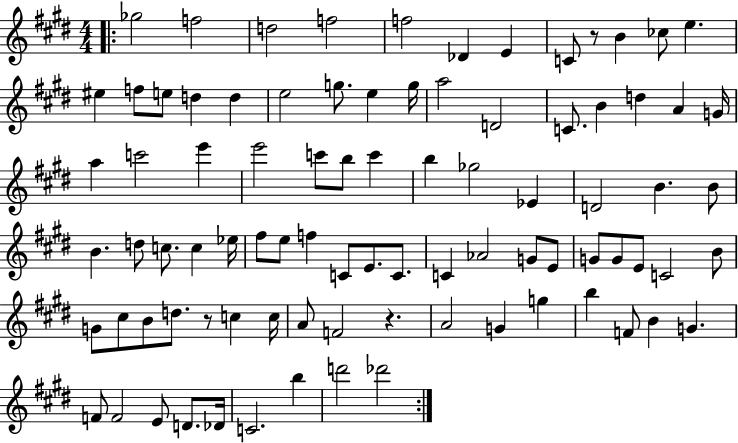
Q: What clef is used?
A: treble